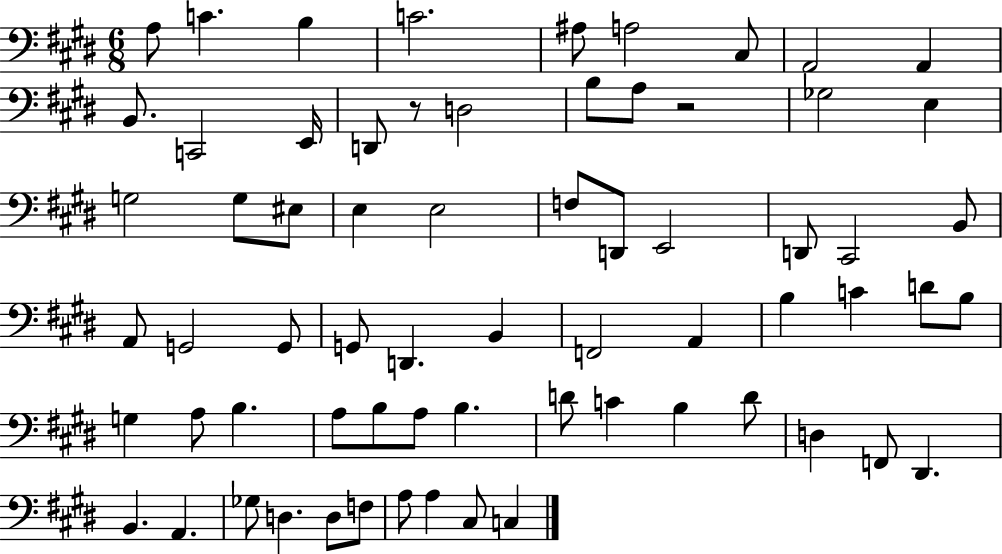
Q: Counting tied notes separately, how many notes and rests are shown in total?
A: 67